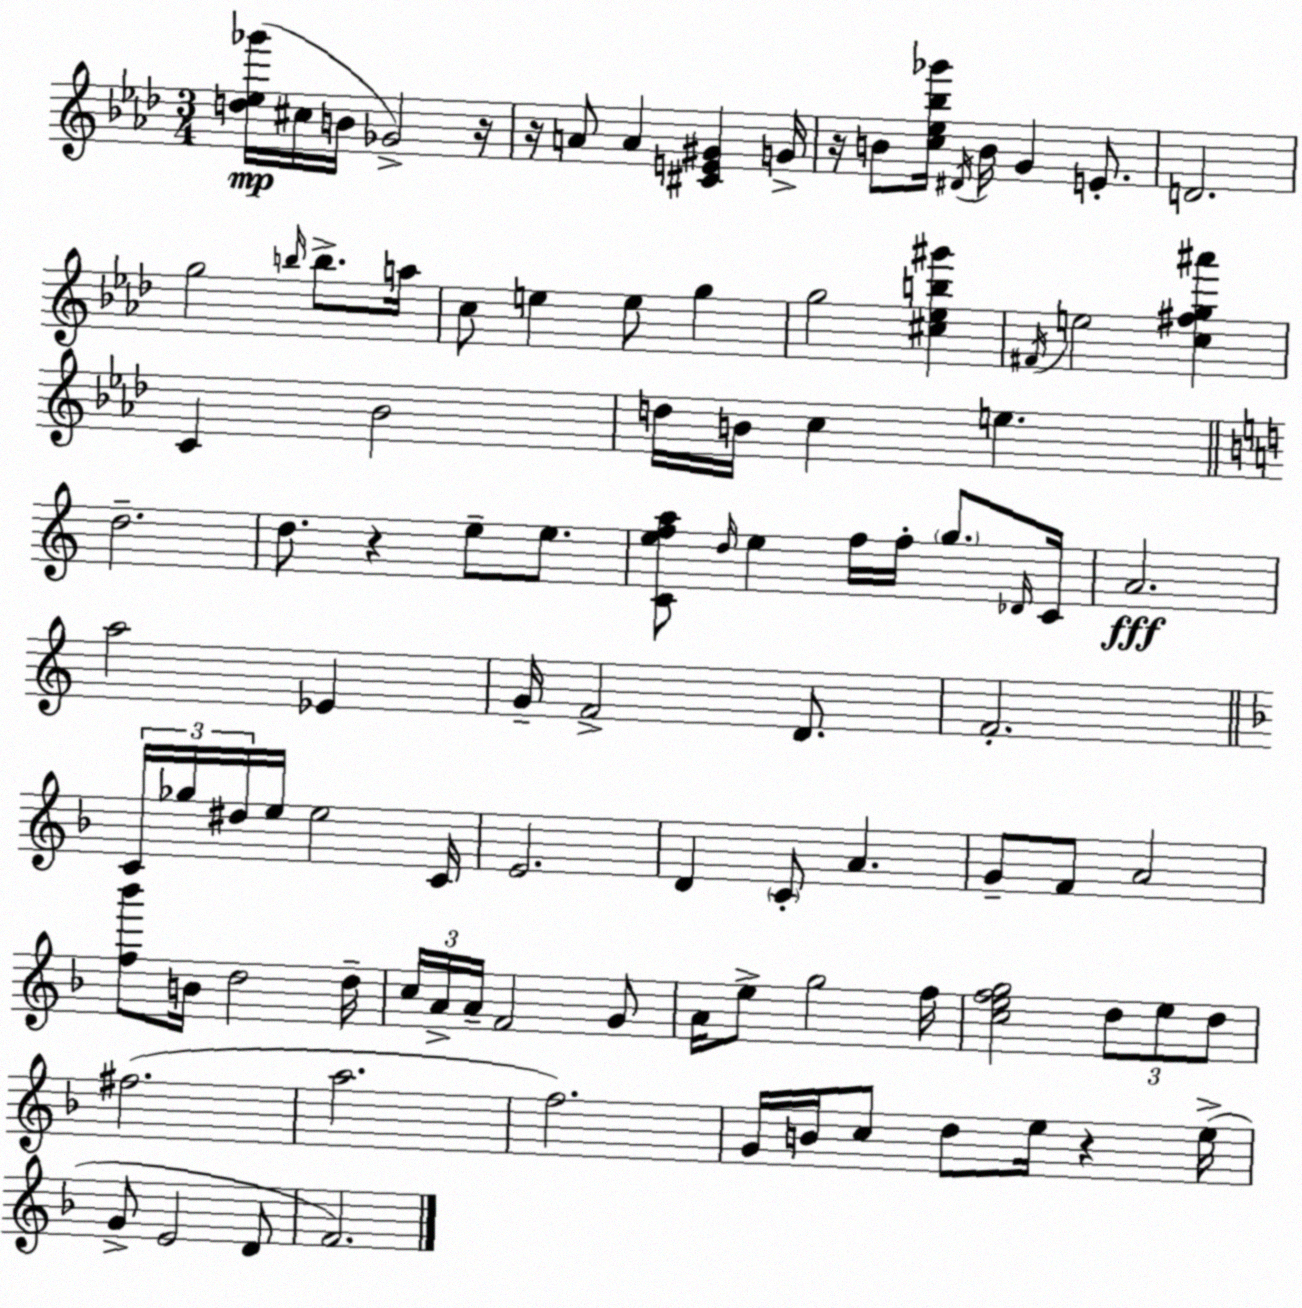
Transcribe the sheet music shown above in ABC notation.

X:1
T:
M:3/4
L:1/8
K:Fm
(!mp![=de_g']/2 ^c/2 =B/2 !accent!_G4) z/2 | z/2 =A =A2 [^C=E^G]2 !accent!=G/2 | z/2 =B [ce_b_g']/2 {/^D/2} =B/2 =G2 .=E3/2 | =D6 |
g4 {=b/2} !accent!=b3/2 =a/2 | c =e2 =e g2 | g4 [^ce=b^g']2 | {/^F/2} =e4 [c^fg^a']2 |
C2 B4 | =d/2 =B/2 c2 =e3 ||
K:C
!tenuto!d6 | d3/2 z2 !tenuto!e e3/2 | [Cefa] {d/2} e2 f/2 .f/2 g3/2 {_D/2} C/2 | !fff!A6 |
a4 _E2 | !tenuto!G/2 !accent!F4 D3/2 | .F6 ||
K:Dm
(3C/2 _g/2 ^d/2 e/2 e4 C/2 | E6 | D2 .C A3 | !tenuto!G F A4 |
[fb'] =B/2 d4 !tenuto!d/2 | (3c/2 !accent!A/2 !tenuto!A/2 F4 G | A/2 !accent!e g4 f/2 | [cefg]4 (3d e d |
(^f6 | a6 | f6) | G/2 =B/2 c d e/2 z2 (!accent!e/2 |
!accent!G E4 D | F6) |]